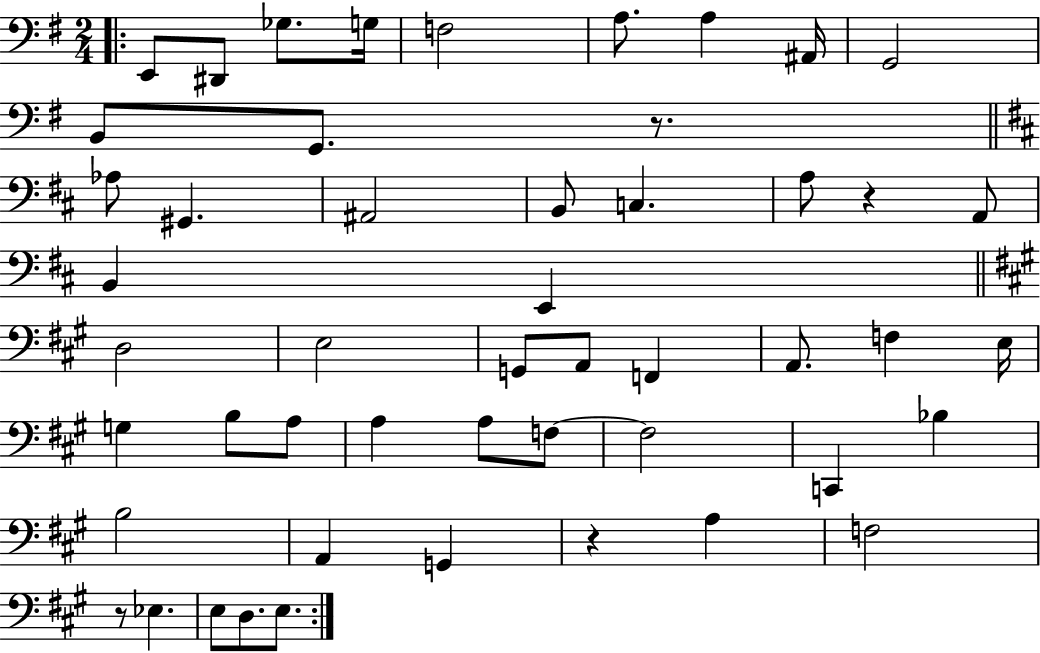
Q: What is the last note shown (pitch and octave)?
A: E3